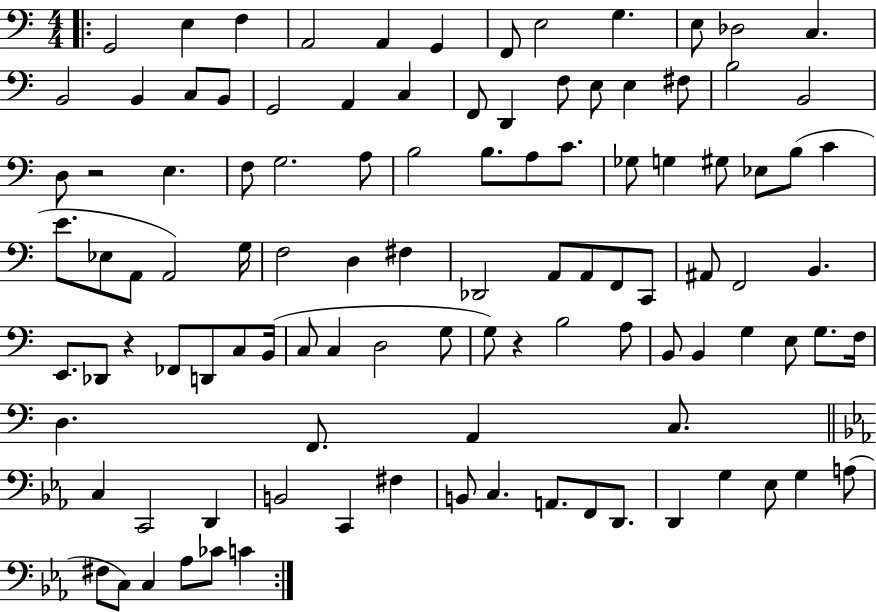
{
  \clef bass
  \numericTimeSignature
  \time 4/4
  \key c \major
  \repeat volta 2 { \bar ".|:" g,2 e4 f4 | a,2 a,4 g,4 | f,8 e2 g4. | e8 des2 c4. | \break b,2 b,4 c8 b,8 | g,2 a,4 c4 | f,8 d,4 f8 e8 e4 fis8 | b2 b,2 | \break d8 r2 e4. | f8 g2. a8 | b2 b8. a8 c'8. | ges8 g4 gis8 ees8 b8( c'4 | \break e'8. ees8 a,8 a,2) g16 | f2 d4 fis4 | des,2 a,8 a,8 f,8 c,8 | ais,8 f,2 b,4. | \break e,8. des,8 r4 fes,8 d,8 c8 b,16( | c8 c4 d2 g8 | g8) r4 b2 a8 | b,8 b,4 g4 e8 g8. f16 | \break d4. f,8. a,4 c8. | \bar "||" \break \key c \minor c4 c,2 d,4 | b,2 c,4 fis4 | b,8 c4. a,8. f,8 d,8. | d,4 g4 ees8 g4 a8( | \break fis8 c8) c4 aes8 ces'8 c'4 | }
}